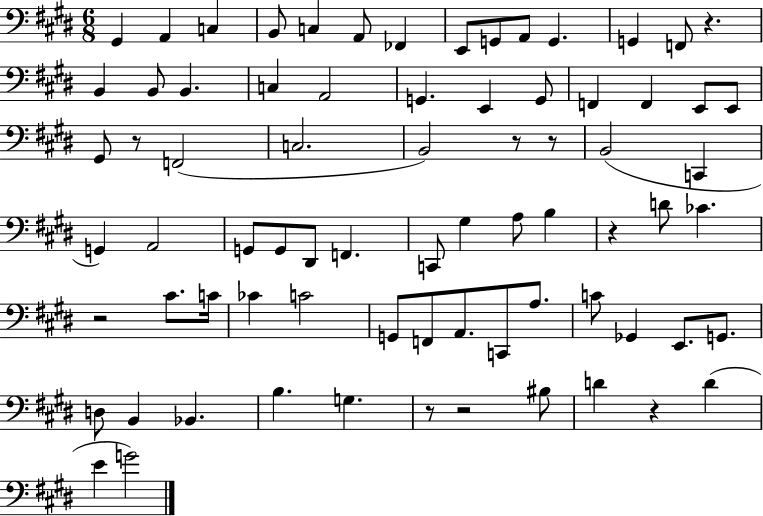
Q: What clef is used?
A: bass